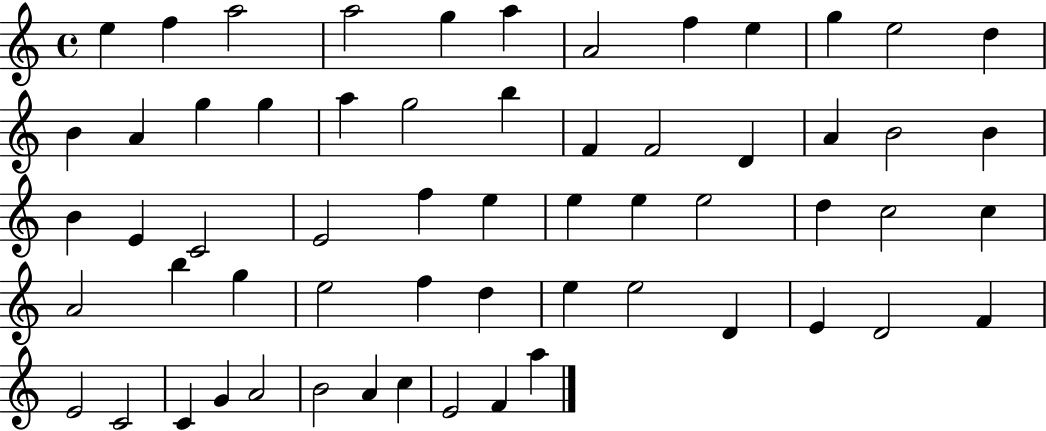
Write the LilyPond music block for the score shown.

{
  \clef treble
  \time 4/4
  \defaultTimeSignature
  \key c \major
  e''4 f''4 a''2 | a''2 g''4 a''4 | a'2 f''4 e''4 | g''4 e''2 d''4 | \break b'4 a'4 g''4 g''4 | a''4 g''2 b''4 | f'4 f'2 d'4 | a'4 b'2 b'4 | \break b'4 e'4 c'2 | e'2 f''4 e''4 | e''4 e''4 e''2 | d''4 c''2 c''4 | \break a'2 b''4 g''4 | e''2 f''4 d''4 | e''4 e''2 d'4 | e'4 d'2 f'4 | \break e'2 c'2 | c'4 g'4 a'2 | b'2 a'4 c''4 | e'2 f'4 a''4 | \break \bar "|."
}